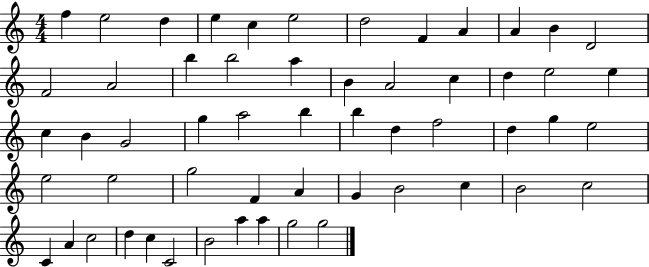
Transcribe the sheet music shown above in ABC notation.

X:1
T:
M:4/4
L:1/8
K:C
f2 e4 d2 | e2 c2 e4 | d4 F2 A2 | A2 B2 D4 |
F4 A4 | b2 b4 a2 | B2 A4 c2 | d2 e4 e2 |
c2 B2 G4 | g2 a4 b2 | b2 d2 f4 | d2 g2 e4 |
e4 e4 | g4 F2 A2 | G2 B4 c2 | B4 c4 |
C2 A2 c4 | d2 c2 C4 | B4 a2 a2 | g4 g4 |]